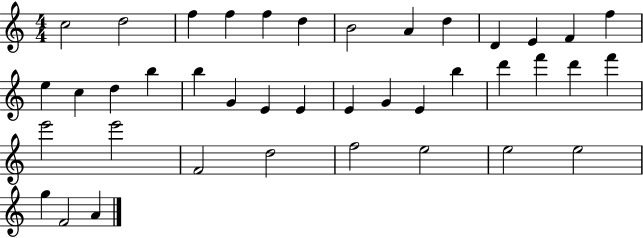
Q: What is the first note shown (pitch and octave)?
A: C5